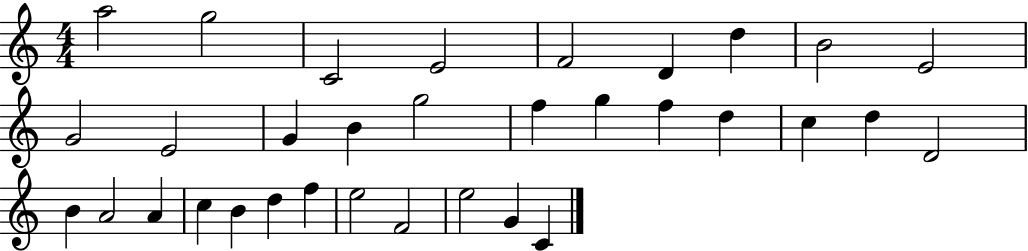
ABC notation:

X:1
T:
M:4/4
L:1/8
K:C
a4 g4 | C4 E4 | F4 D2 d2 | B4 E4 |
G4 E4 | G2 B2 g4 | f2 g2 f2 d2 | c2 d2 D4 |
B2 A4 A2 | c2 B2 d2 f2 | e4 F4 | e4 G2 C2 |]